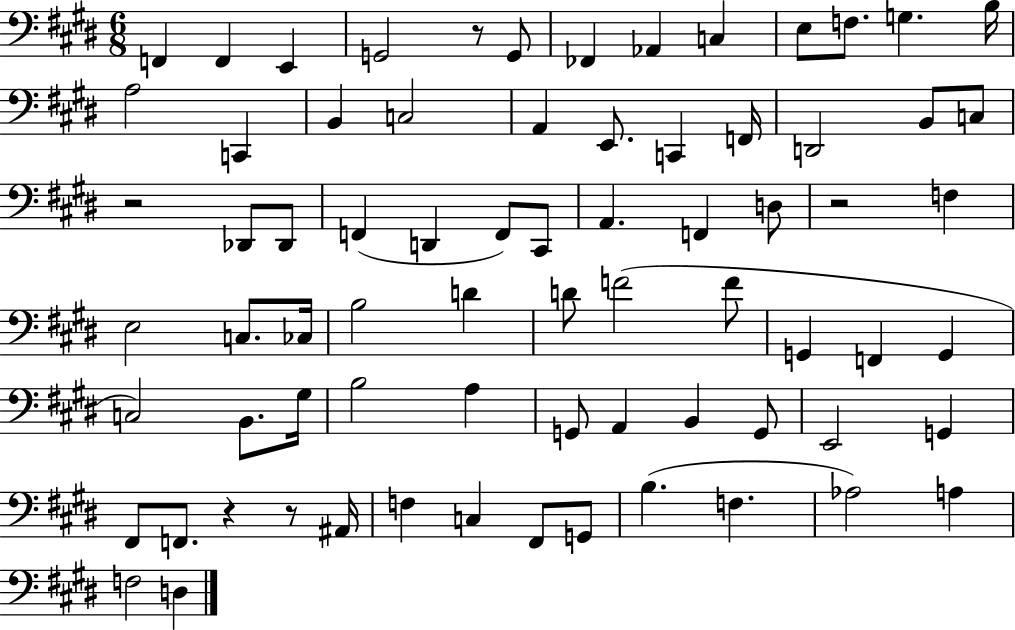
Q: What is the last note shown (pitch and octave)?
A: D3